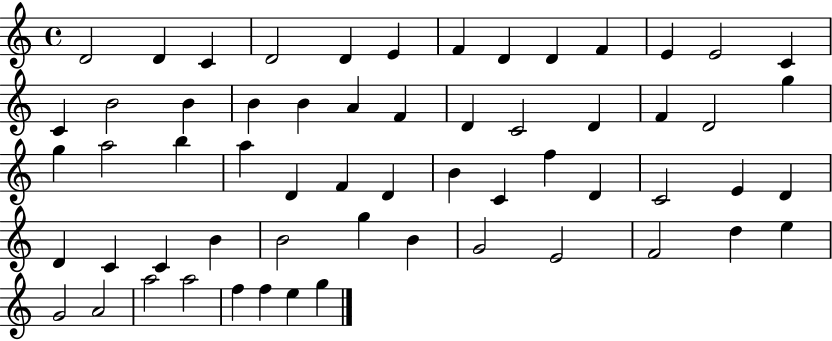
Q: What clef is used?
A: treble